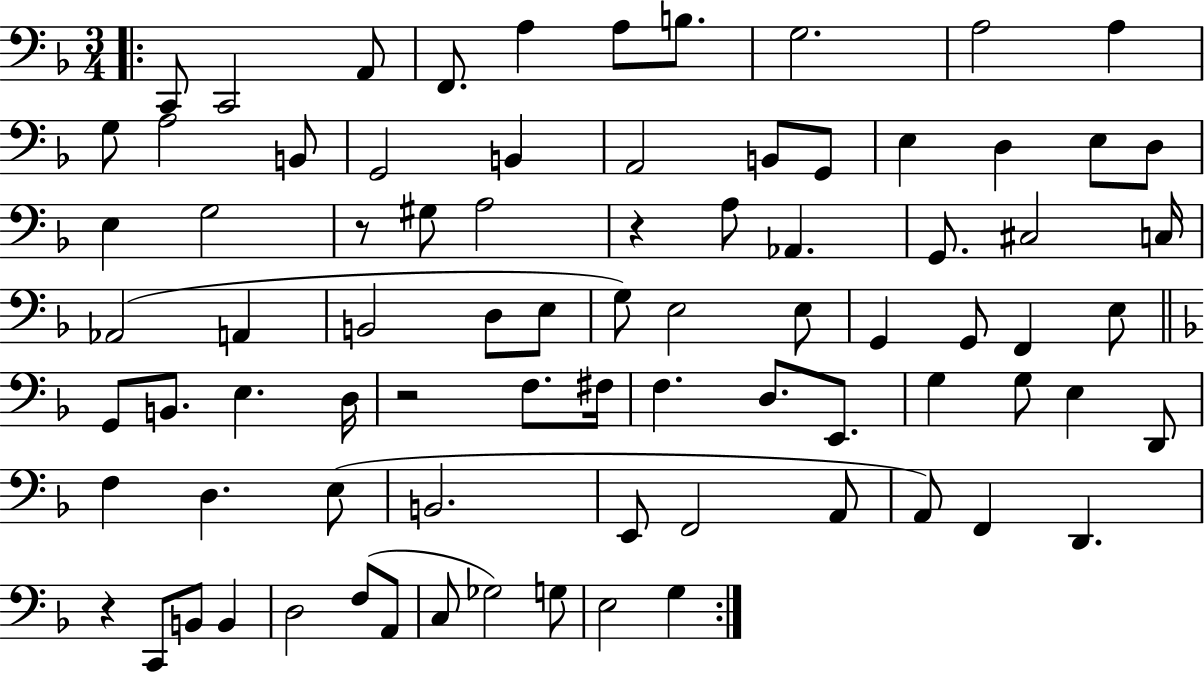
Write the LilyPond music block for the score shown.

{
  \clef bass
  \numericTimeSignature
  \time 3/4
  \key f \major
  \repeat volta 2 { \bar ".|:" c,8 c,2 a,8 | f,8. a4 a8 b8. | g2. | a2 a4 | \break g8 a2 b,8 | g,2 b,4 | a,2 b,8 g,8 | e4 d4 e8 d8 | \break e4 g2 | r8 gis8 a2 | r4 a8 aes,4. | g,8. cis2 c16 | \break aes,2( a,4 | b,2 d8 e8 | g8) e2 e8 | g,4 g,8 f,4 e8 | \break \bar "||" \break \key f \major g,8 b,8. e4. d16 | r2 f8. fis16 | f4. d8. e,8. | g4 g8 e4 d,8 | \break f4 d4. e8( | b,2. | e,8 f,2 a,8 | a,8) f,4 d,4. | \break r4 c,8 b,8 b,4 | d2 f8( a,8 | c8 ges2) g8 | e2 g4 | \break }
}